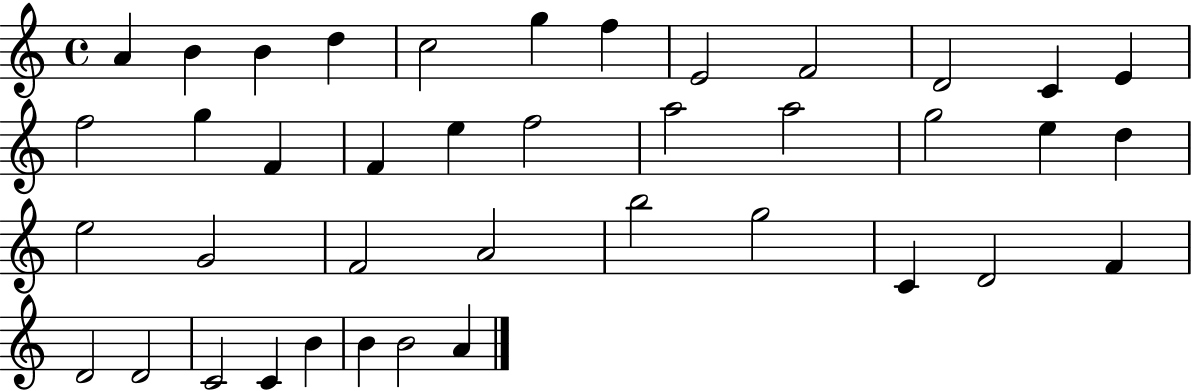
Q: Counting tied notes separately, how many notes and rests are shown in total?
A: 40